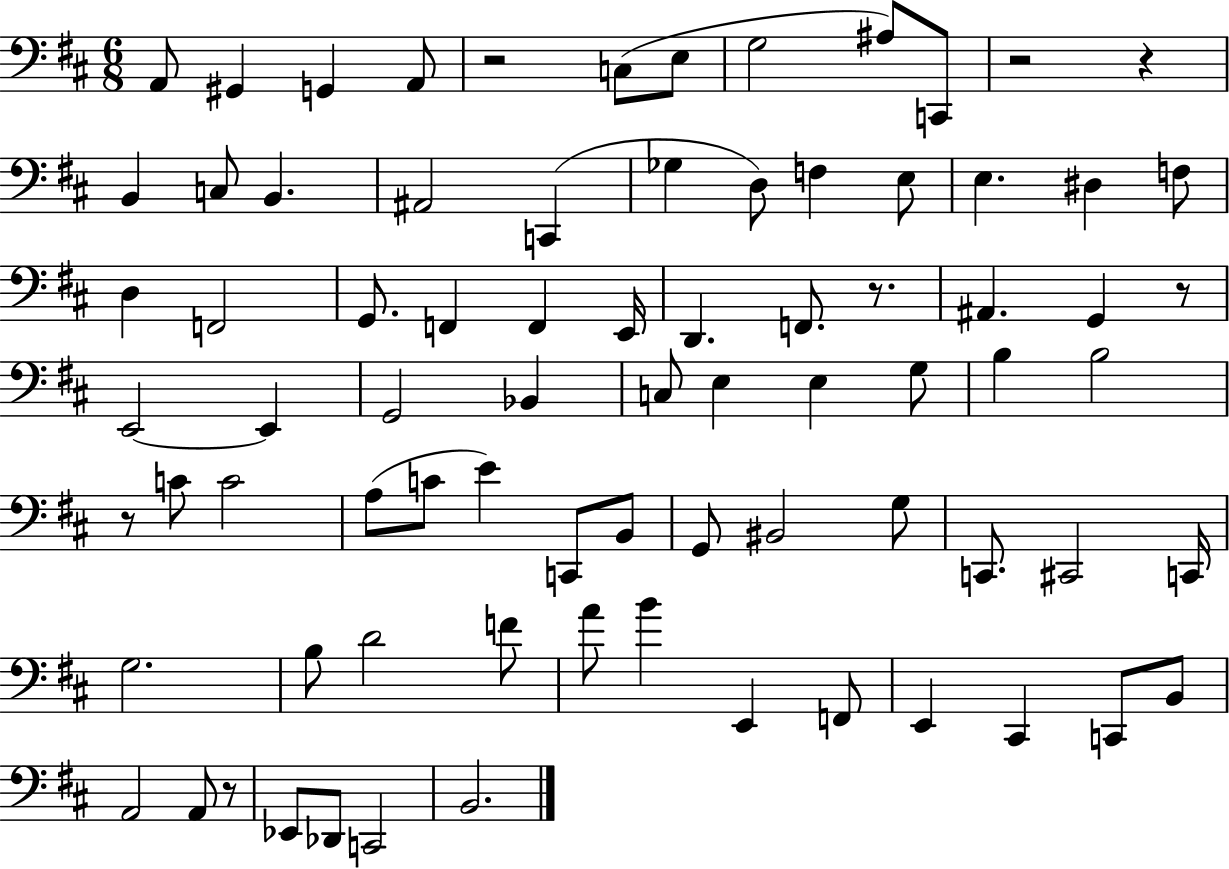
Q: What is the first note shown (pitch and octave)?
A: A2